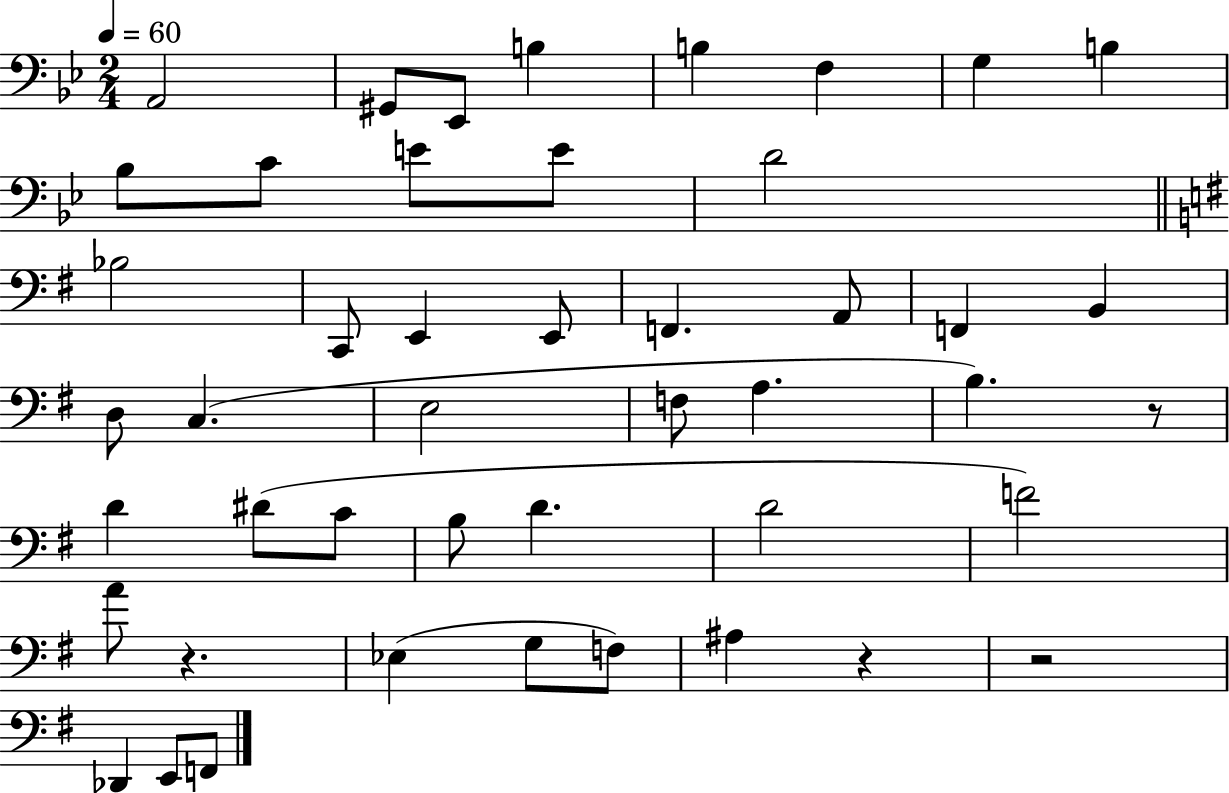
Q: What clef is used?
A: bass